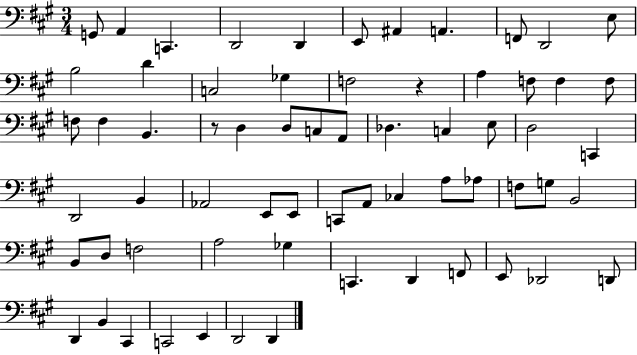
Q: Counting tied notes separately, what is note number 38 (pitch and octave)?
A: C2